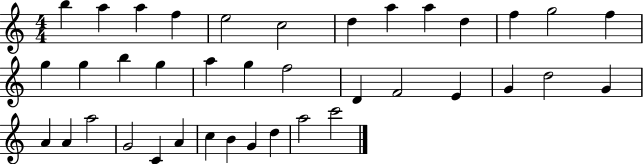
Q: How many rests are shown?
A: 0